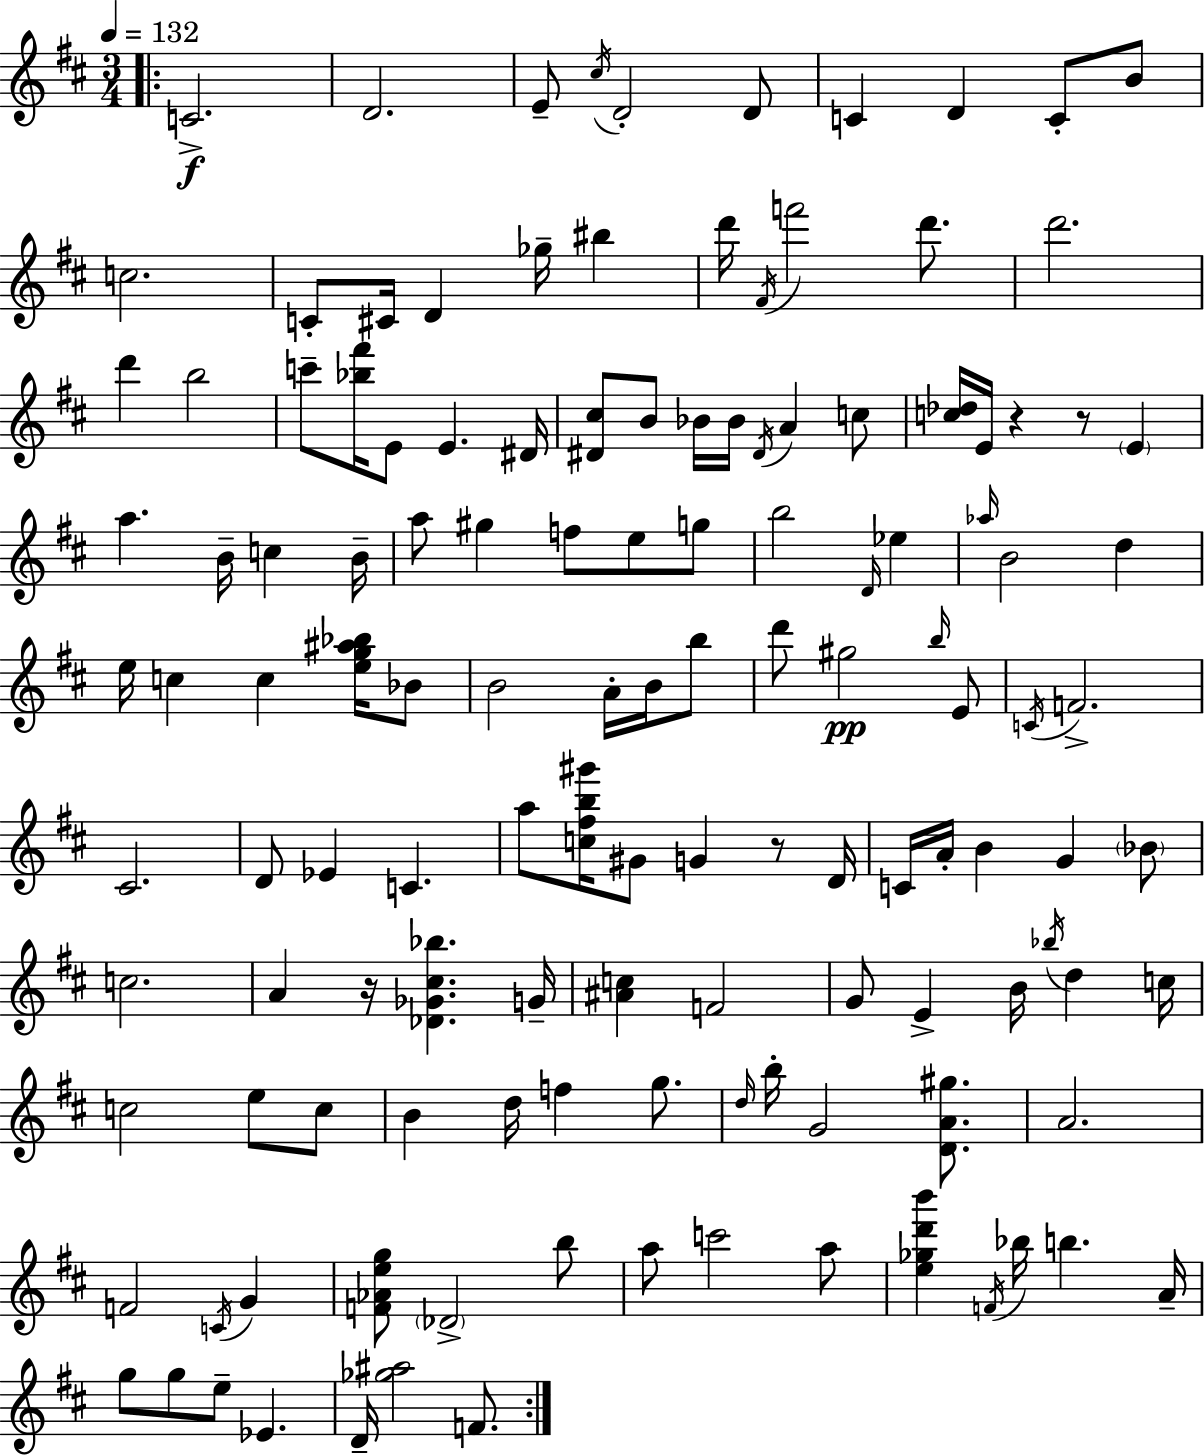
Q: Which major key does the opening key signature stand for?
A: D major